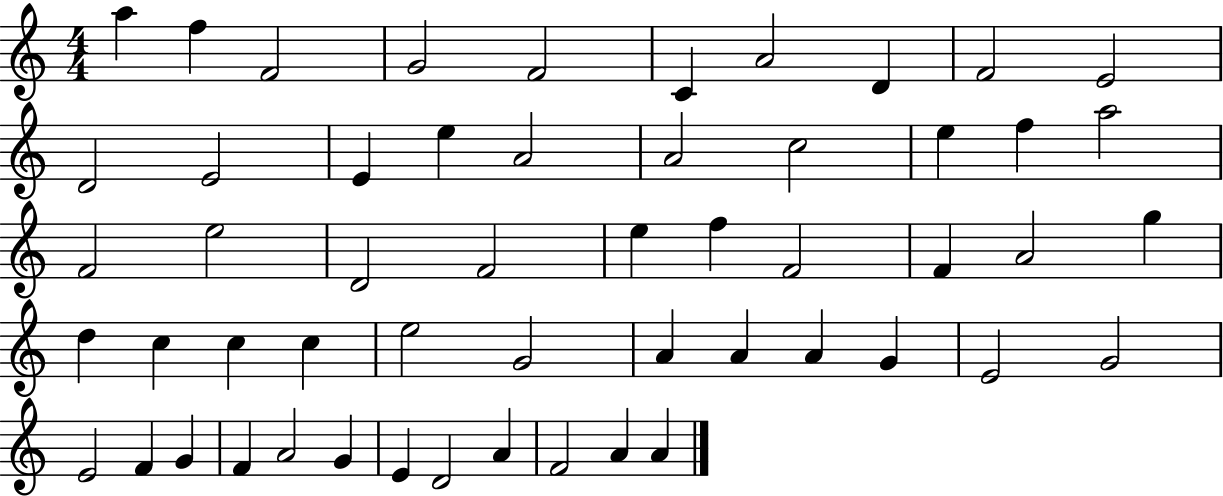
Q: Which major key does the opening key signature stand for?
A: C major